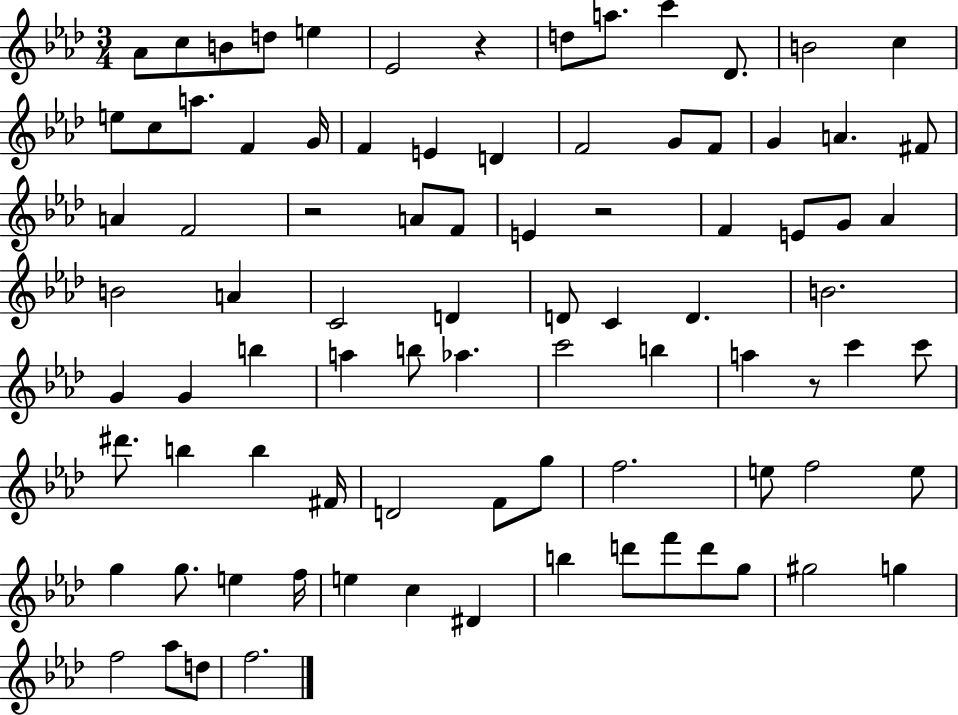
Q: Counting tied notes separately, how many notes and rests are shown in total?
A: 87